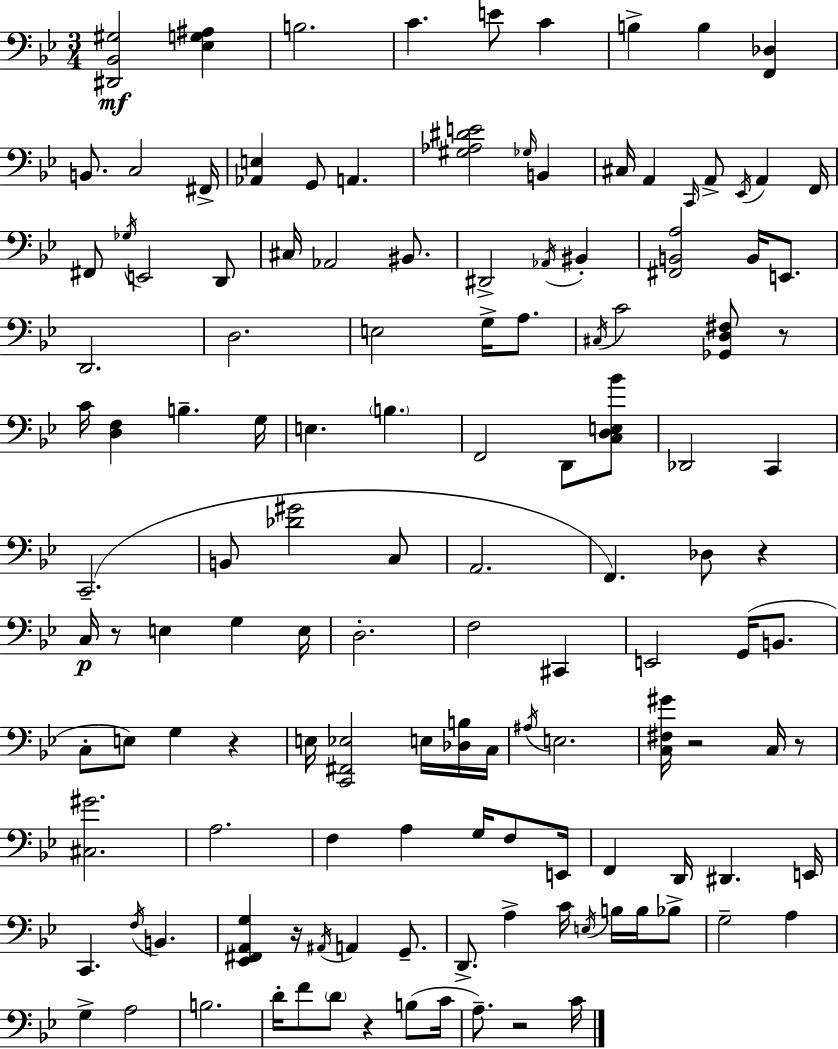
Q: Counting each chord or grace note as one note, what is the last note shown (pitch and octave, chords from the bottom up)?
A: C4